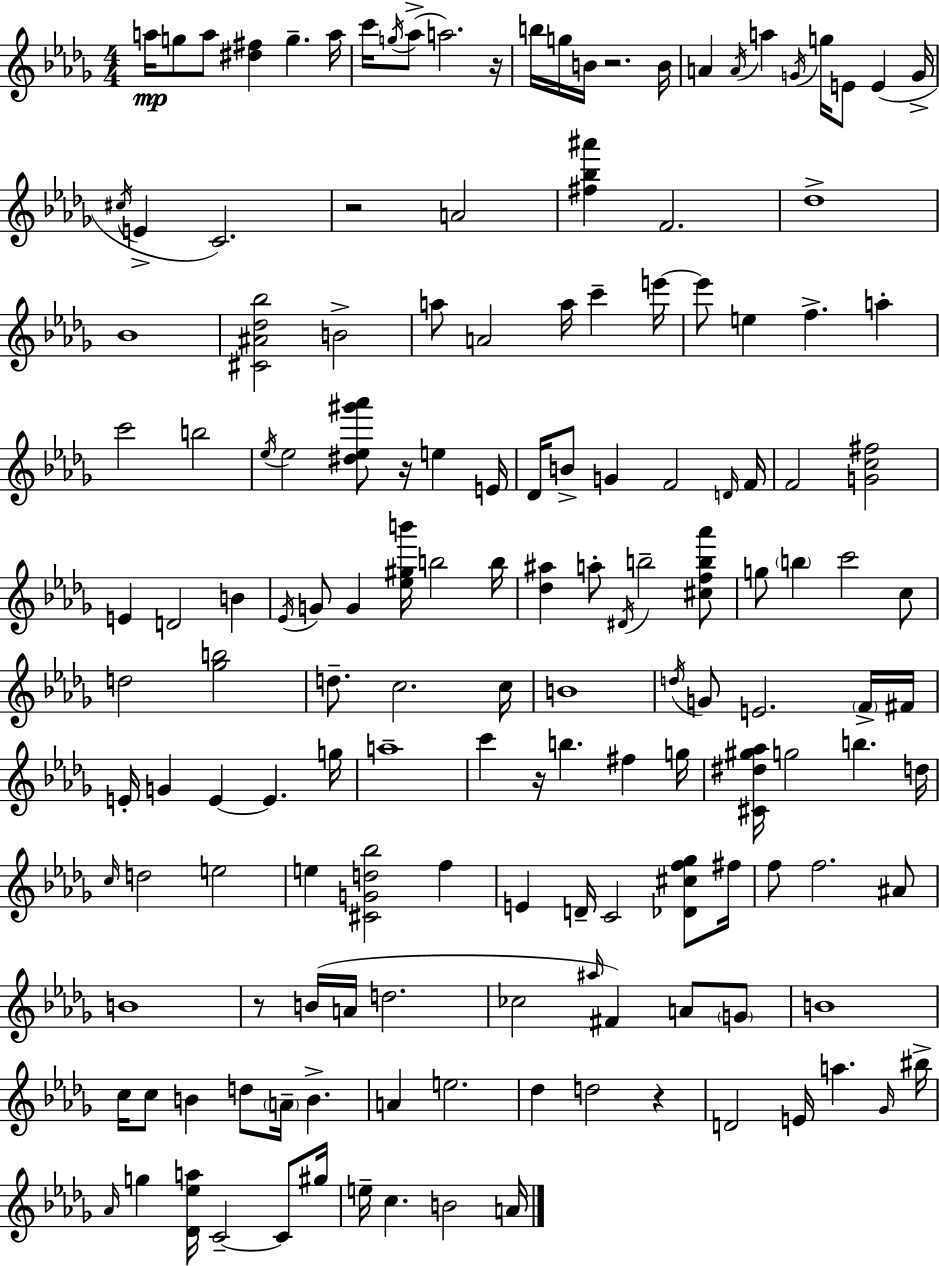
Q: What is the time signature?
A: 4/4